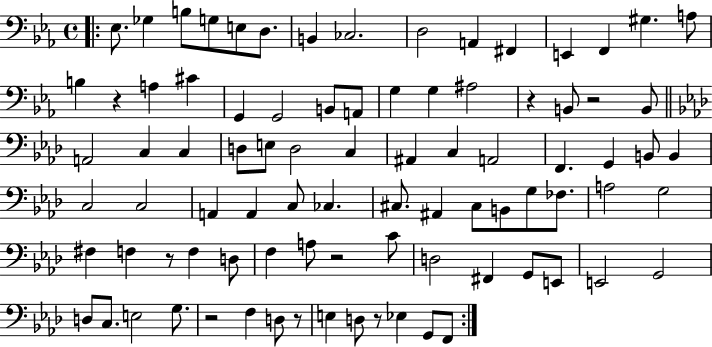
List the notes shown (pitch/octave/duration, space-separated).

Eb3/e. Gb3/q B3/e G3/e E3/e D3/e. B2/q Cb3/h. D3/h A2/q F#2/q E2/q F2/q G#3/q. A3/e B3/q R/q A3/q C#4/q G2/q G2/h B2/e A2/e G3/q G3/q A#3/h R/q B2/e R/h B2/e A2/h C3/q C3/q D3/e E3/e D3/h C3/q A#2/q C3/q A2/h F2/q. G2/q B2/e B2/q C3/h C3/h A2/q A2/q C3/e Cb3/q. C#3/e. A#2/q C#3/e B2/e G3/e Fb3/e. A3/h G3/h F#3/q F3/q R/e F3/q D3/e F3/q A3/e R/h C4/e D3/h F#2/q G2/e E2/e E2/h G2/h D3/e C3/e. E3/h G3/e. R/h F3/q D3/e R/e E3/q D3/e R/e Eb3/q G2/e F2/e